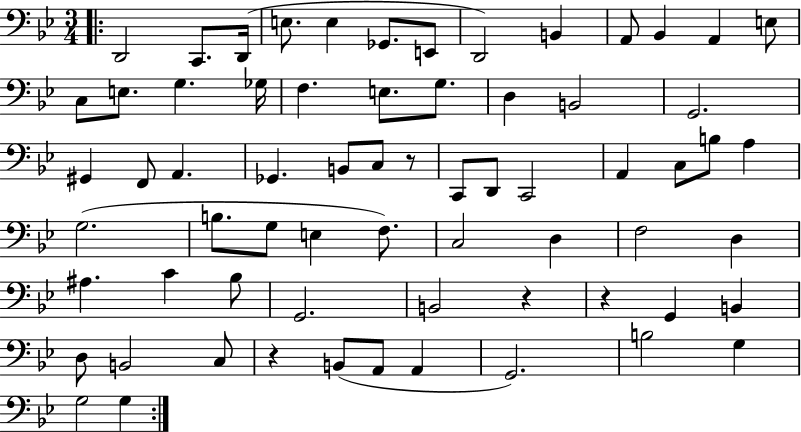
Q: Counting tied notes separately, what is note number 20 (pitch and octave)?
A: G3